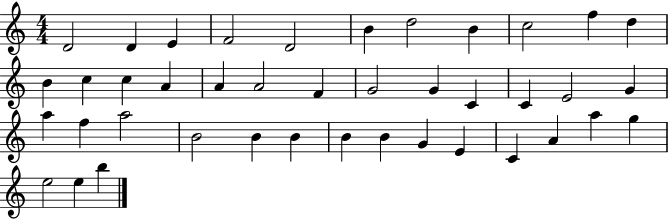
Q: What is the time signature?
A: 4/4